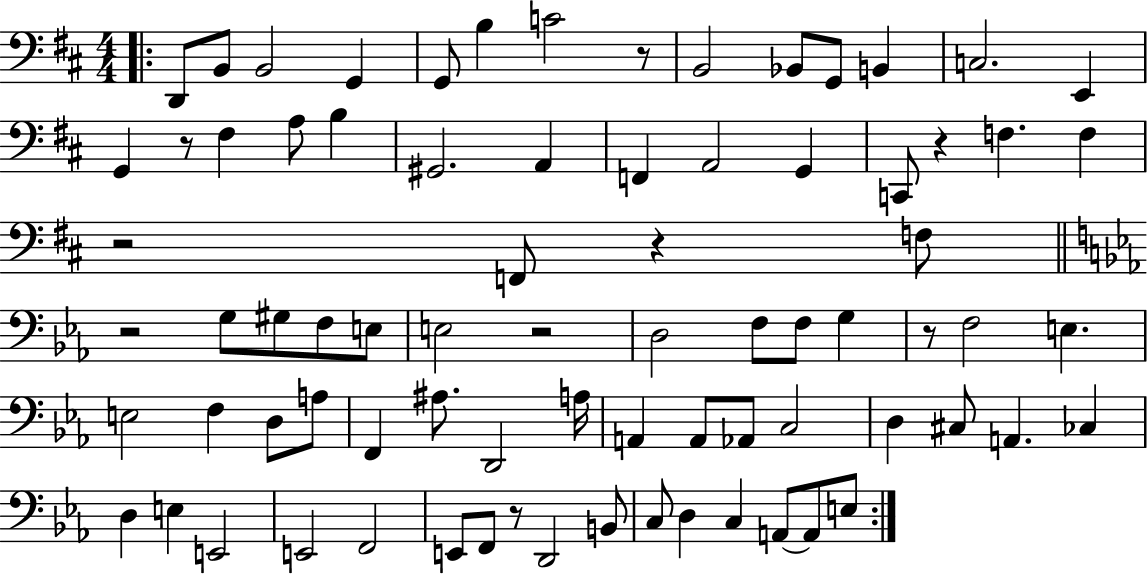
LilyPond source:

{
  \clef bass
  \numericTimeSignature
  \time 4/4
  \key d \major
  \repeat volta 2 { \bar ".|:" d,8 b,8 b,2 g,4 | g,8 b4 c'2 r8 | b,2 bes,8 g,8 b,4 | c2. e,4 | \break g,4 r8 fis4 a8 b4 | gis,2. a,4 | f,4 a,2 g,4 | c,8 r4 f4. f4 | \break r2 f,8 r4 f8 | \bar "||" \break \key c \minor r2 g8 gis8 f8 e8 | e2 r2 | d2 f8 f8 g4 | r8 f2 e4. | \break e2 f4 d8 a8 | f,4 ais8. d,2 a16 | a,4 a,8 aes,8 c2 | d4 cis8 a,4. ces4 | \break d4 e4 e,2 | e,2 f,2 | e,8 f,8 r8 d,2 b,8 | c8 d4 c4 a,8~ a,8 e8 | \break }
}